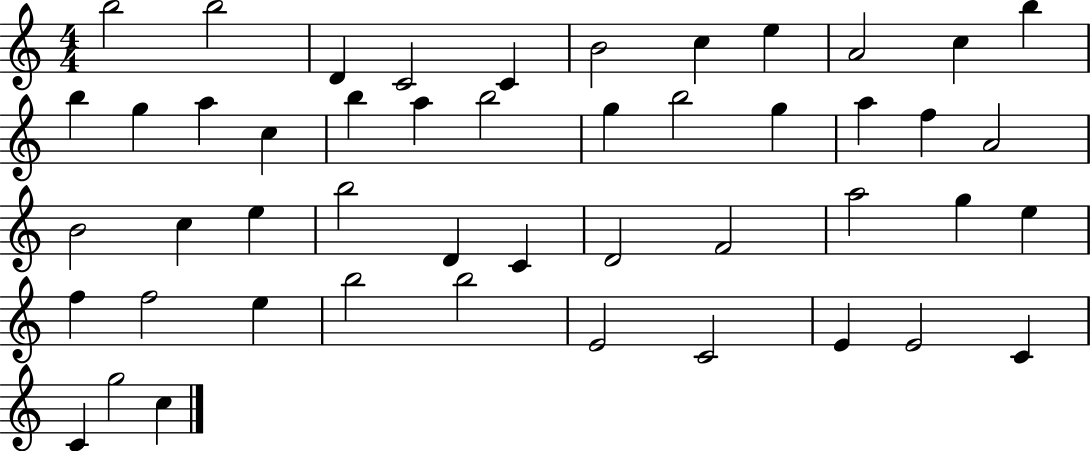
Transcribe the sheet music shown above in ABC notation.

X:1
T:
M:4/4
L:1/8
K:C
b4 b4 | D2 C4 C2 | B4 c2 e2 | A4 c2 b2 |
b2 g2 a2 c2 | b2 a2 b4 | g2 b4 g2 | a2 f2 A4 |
B4 c2 e2 | b4 D2 C2 | D4 F4 | a4 g2 e2 |
f2 f4 e2 | b4 b4 | E4 C4 | E2 E4 C2 |
C2 g4 c2 |]